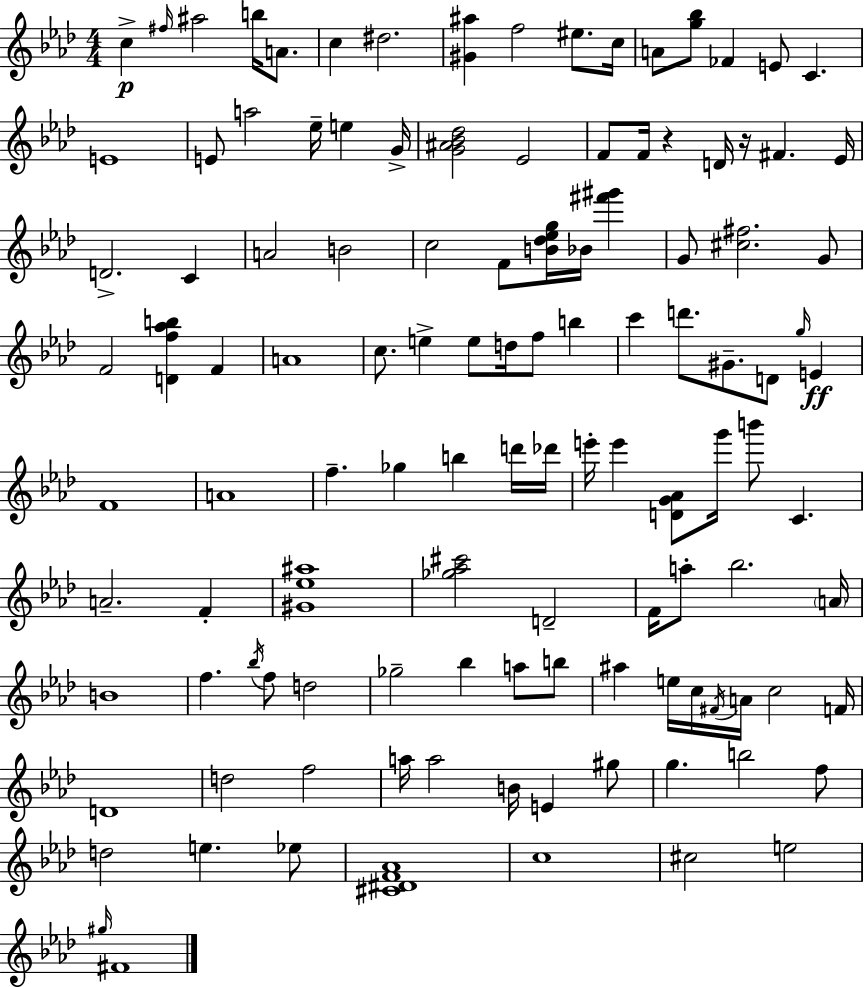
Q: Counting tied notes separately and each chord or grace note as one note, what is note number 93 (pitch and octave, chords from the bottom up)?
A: A4